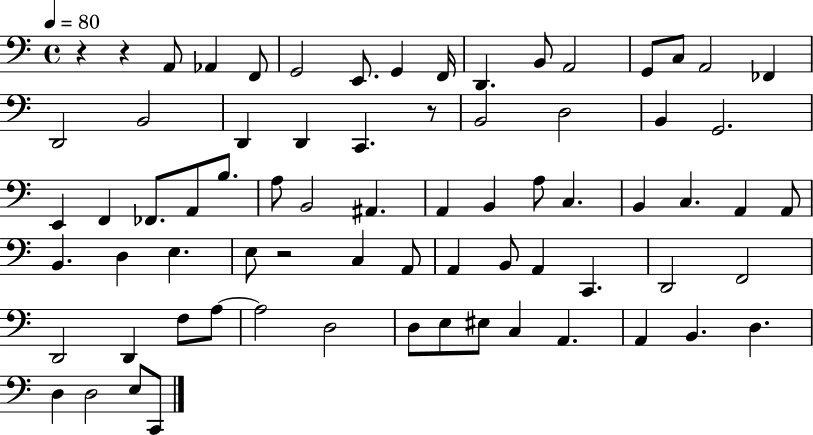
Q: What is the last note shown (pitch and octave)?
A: C2